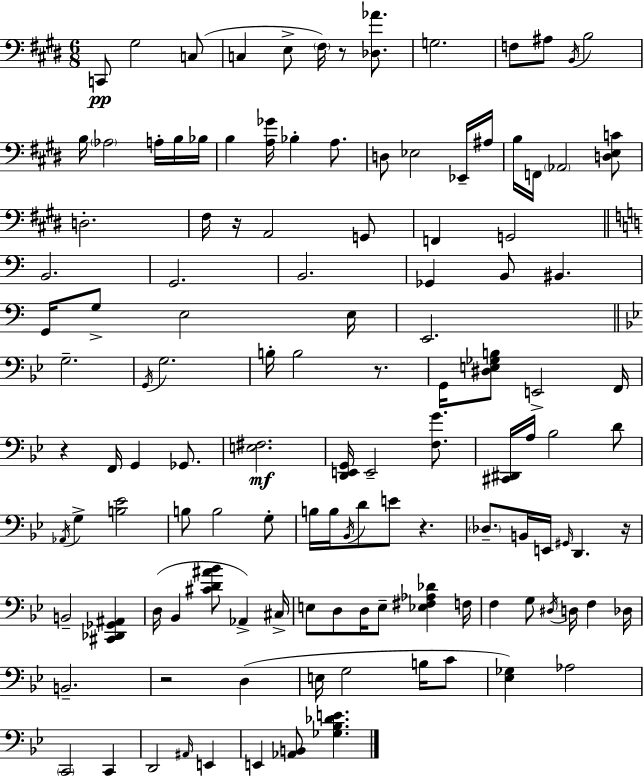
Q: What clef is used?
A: bass